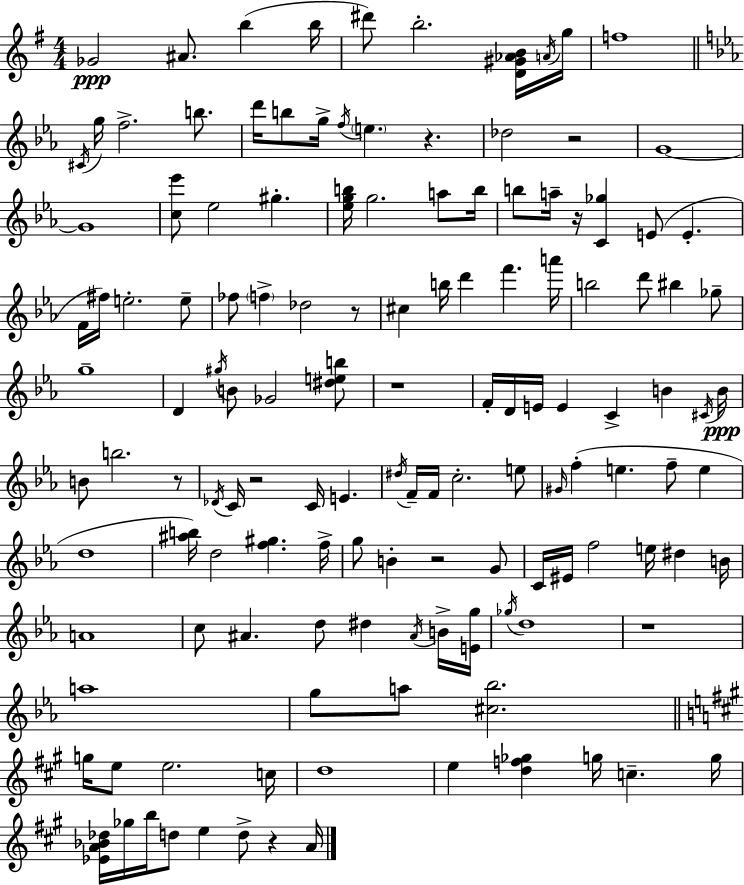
Gb4/h A#4/e. B5/q B5/s D#6/e B5/h. [D4,G#4,Ab4,B4]/s {A4/s} G5/s F5/w {C#4/s} G5/s F5/h. B5/e. D6/s B5/e G5/s {F5/s} E5/q. R/q. Db5/h R/h G4/w G4/w [C5,Eb6]/e Eb5/h G#5/q. [Eb5,G5,B5]/s G5/h. A5/e B5/s B5/e A5/s R/s [C4,Gb5]/q E4/e E4/q. F4/s F#5/s E5/h. E5/e Fb5/e F5/q Db5/h R/e C#5/q B5/s D6/q F6/q. A6/s B5/h D6/e B#5/q Gb5/e G5/w D4/q {G#5/s} B4/e Gb4/h [D#5,E5,B5]/e R/w F4/s D4/s E4/s E4/q C4/q B4/q {C#4/s} B4/s B4/e B5/h. R/e {Db4/s} C4/s R/h C4/s E4/q. {D#5/s} F4/s F4/s C5/h. E5/e {G#4/s} F5/q E5/q. F5/e E5/q D5/w [A#5,B5]/s D5/h [F5,G#5]/q. F5/s G5/e B4/q R/h G4/e C4/s E#4/s F5/h E5/s D#5/q B4/s A4/w C5/e A#4/q. D5/e D#5/q {A#4/s} B4/s [E4,G5]/s {Gb5/s} D5/w R/w A5/w G5/e A5/e [C#5,Bb5]/h. G5/s E5/e E5/h. C5/s D5/w E5/q [D5,F5,Gb5]/q G5/s C5/q. G5/s [Eb4,A4,Bb4,Db5]/s Gb5/s B5/s D5/e E5/q D5/e R/q A4/s